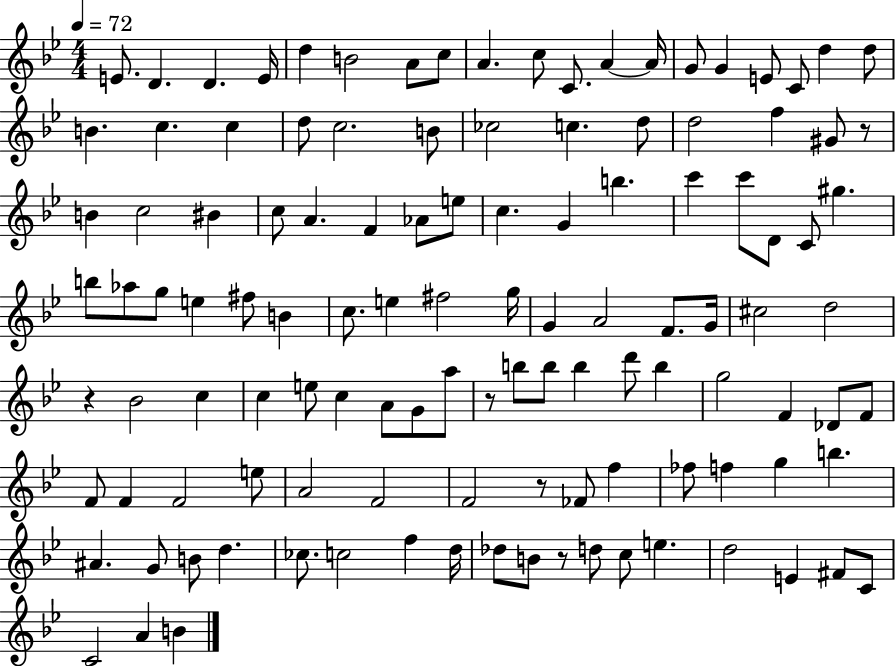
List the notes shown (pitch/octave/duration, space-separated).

E4/e. D4/q. D4/q. E4/s D5/q B4/h A4/e C5/e A4/q. C5/e C4/e. A4/q A4/s G4/e G4/q E4/e C4/e D5/q D5/e B4/q. C5/q. C5/q D5/e C5/h. B4/e Cb5/h C5/q. D5/e D5/h F5/q G#4/e R/e B4/q C5/h B#4/q C5/e A4/q. F4/q Ab4/e E5/e C5/q. G4/q B5/q. C6/q C6/e D4/e C4/e G#5/q. B5/e Ab5/e G5/e E5/q F#5/e B4/q C5/e. E5/q F#5/h G5/s G4/q A4/h F4/e. G4/s C#5/h D5/h R/q Bb4/h C5/q C5/q E5/e C5/q A4/e G4/e A5/e R/e B5/e B5/e B5/q D6/e B5/q G5/h F4/q Db4/e F4/e F4/e F4/q F4/h E5/e A4/h F4/h F4/h R/e Fb4/e F5/q Fb5/e F5/q G5/q B5/q. A#4/q. G4/e B4/e D5/q. Cb5/e. C5/h F5/q D5/s Db5/e B4/e R/e D5/e C5/e E5/q. D5/h E4/q F#4/e C4/e C4/h A4/q B4/q